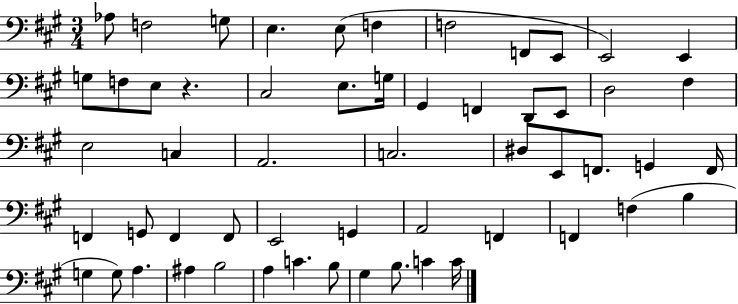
{
  \clef bass
  \numericTimeSignature
  \time 3/4
  \key a \major
  aes8 f2 g8 | e4. e8( f4 | f2 f,8 e,8 | e,2) e,4 | \break g8 f8 e8 r4. | cis2 e8. g16 | gis,4 f,4 d,8 e,8 | d2 fis4 | \break e2 c4 | a,2. | c2. | dis8 e,8 f,8. g,4 f,16 | \break f,4 g,8 f,4 f,8 | e,2 g,4 | a,2 f,4 | f,4 f4( b4 | \break g4 g8) a4. | ais4 b2 | a4 c'4. b8 | gis4 b8. c'4 c'16 | \break \bar "|."
}